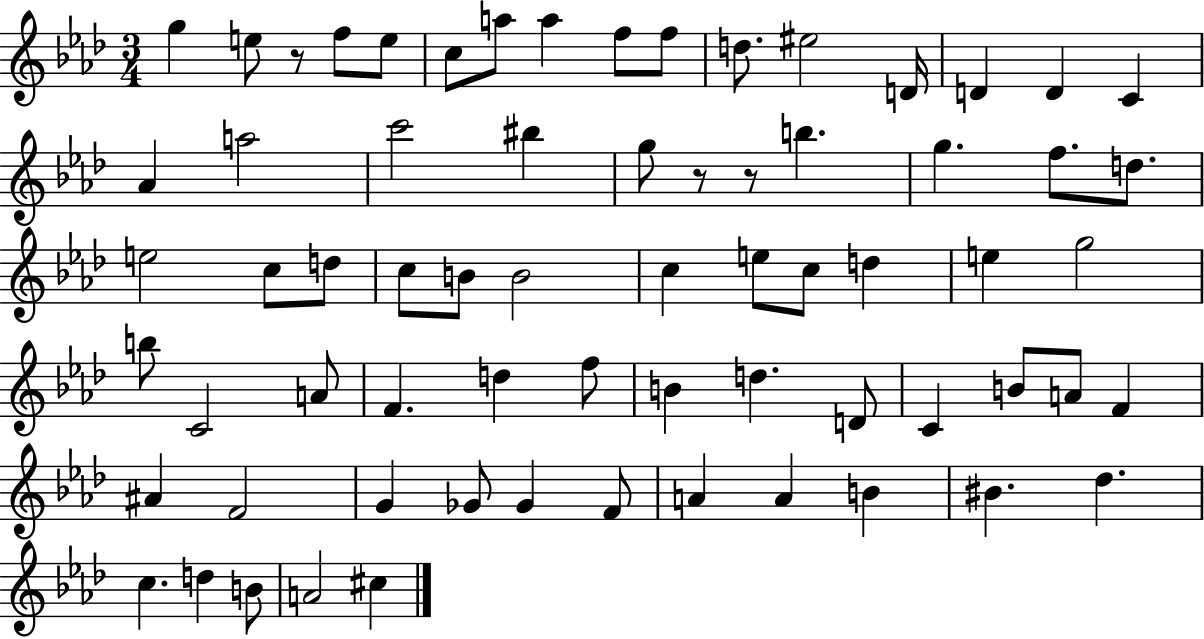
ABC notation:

X:1
T:
M:3/4
L:1/8
K:Ab
g2 =e z f =e | c =a =a2 f f | =d3/2 ^e4 =D/2 | =D2 =D2 C2 |
A2 =a4 | c'4 ^b2 | g z z =b3 | g3 f3/2 =d3/2 |
=e4 c =d | c =B =B4 | c2 =e c =d2 | =e2 g4 |
=b C4 =A | F3 =d2 f | =B2 =d3 =D | C2 =B =A F2 |
^A2 F4 | G2 _G _G2 F | =A2 =A2 =B2 | ^B3 d3 |
c3 =d2 =B | =A4 ^c2 |]